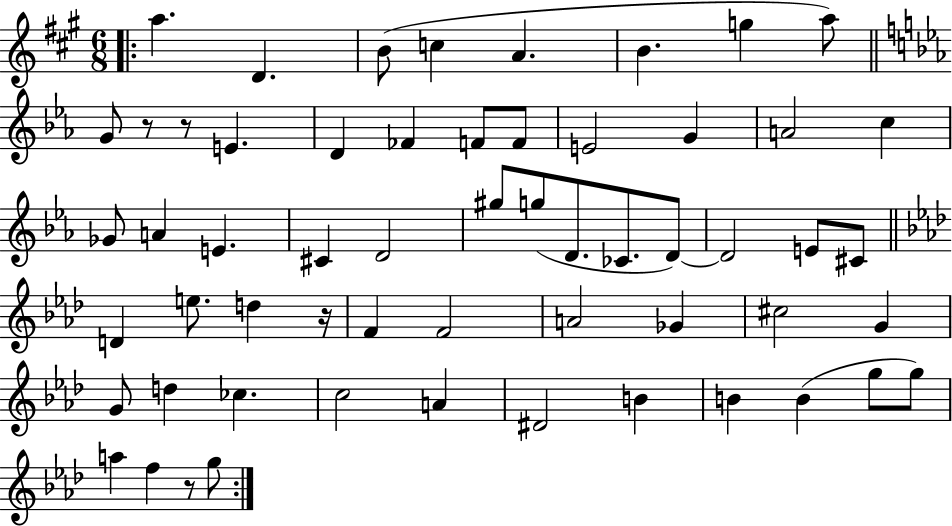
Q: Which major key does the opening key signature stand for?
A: A major